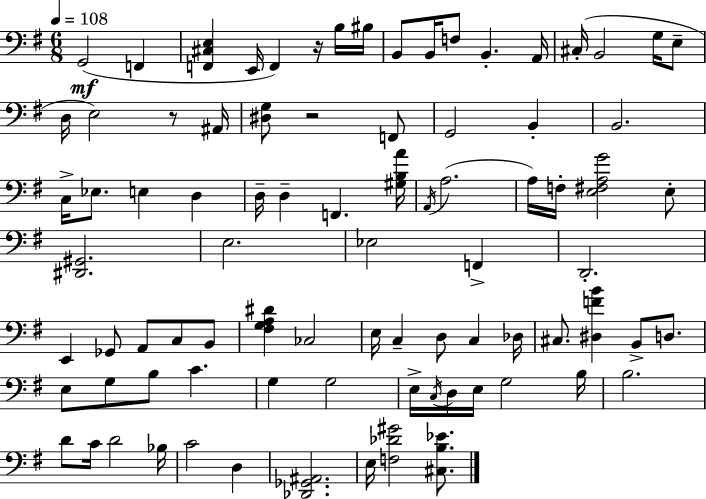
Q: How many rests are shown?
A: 3